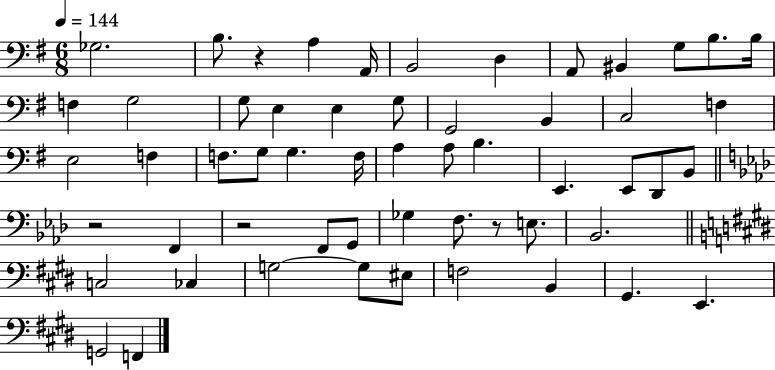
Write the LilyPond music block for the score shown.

{
  \clef bass
  \numericTimeSignature
  \time 6/8
  \key g \major
  \tempo 4 = 144
  ges2. | b8. r4 a4 a,16 | b,2 d4 | a,8 bis,4 g8 b8. b16 | \break f4 g2 | g8 e4 e4 g8 | g,2 b,4 | c2 f4 | \break e2 f4 | f8. g8 g4. f16 | a4 a8 b4. | e,4. e,8 d,8 b,8 | \break \bar "||" \break \key aes \major r2 f,4 | r2 f,8 g,8 | ges4 f8. r8 e8. | bes,2. | \break \bar "||" \break \key e \major c2 ces4 | g2~ g8 eis8 | f2 b,4 | gis,4. e,4. | \break g,2 f,4 | \bar "|."
}